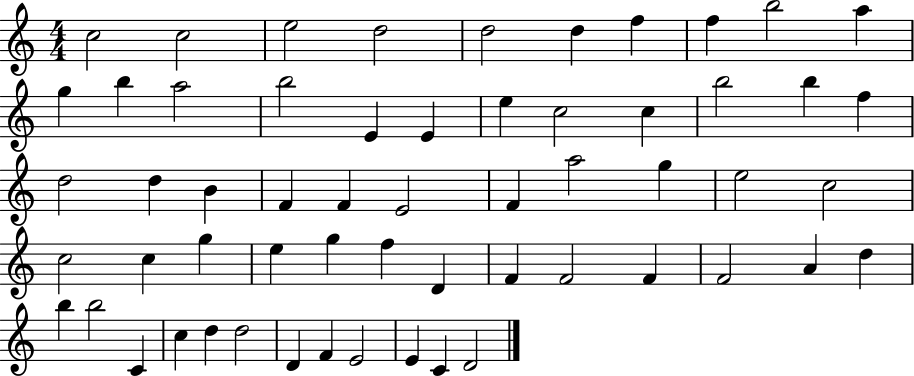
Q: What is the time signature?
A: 4/4